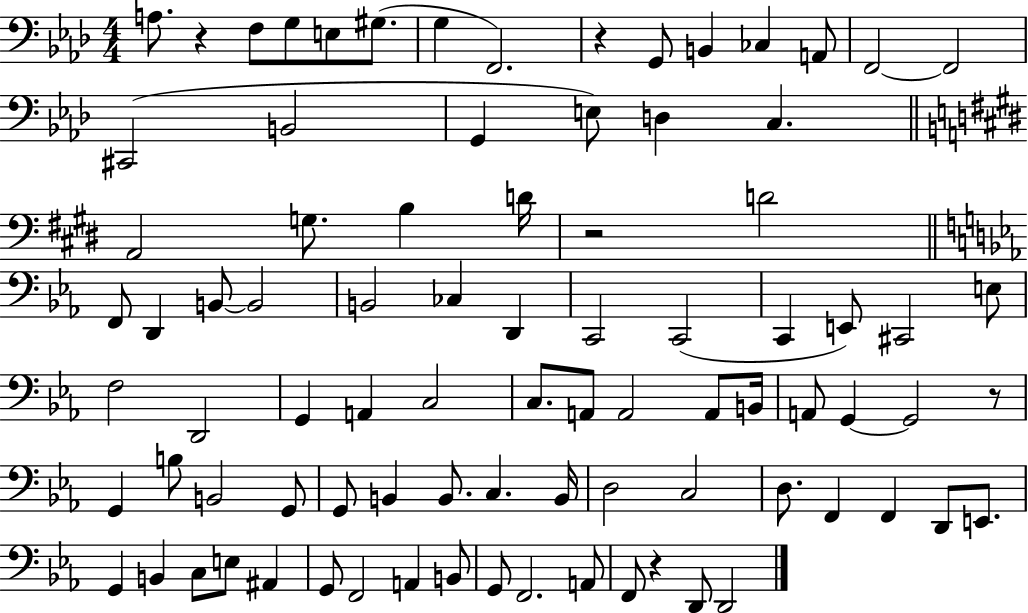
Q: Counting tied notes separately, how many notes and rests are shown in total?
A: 86